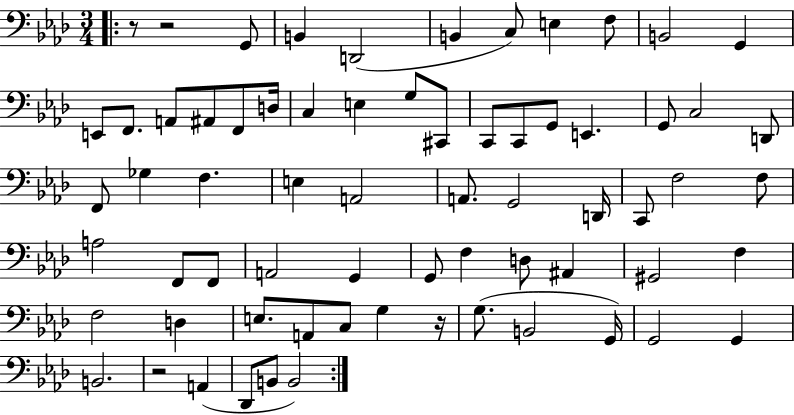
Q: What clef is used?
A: bass